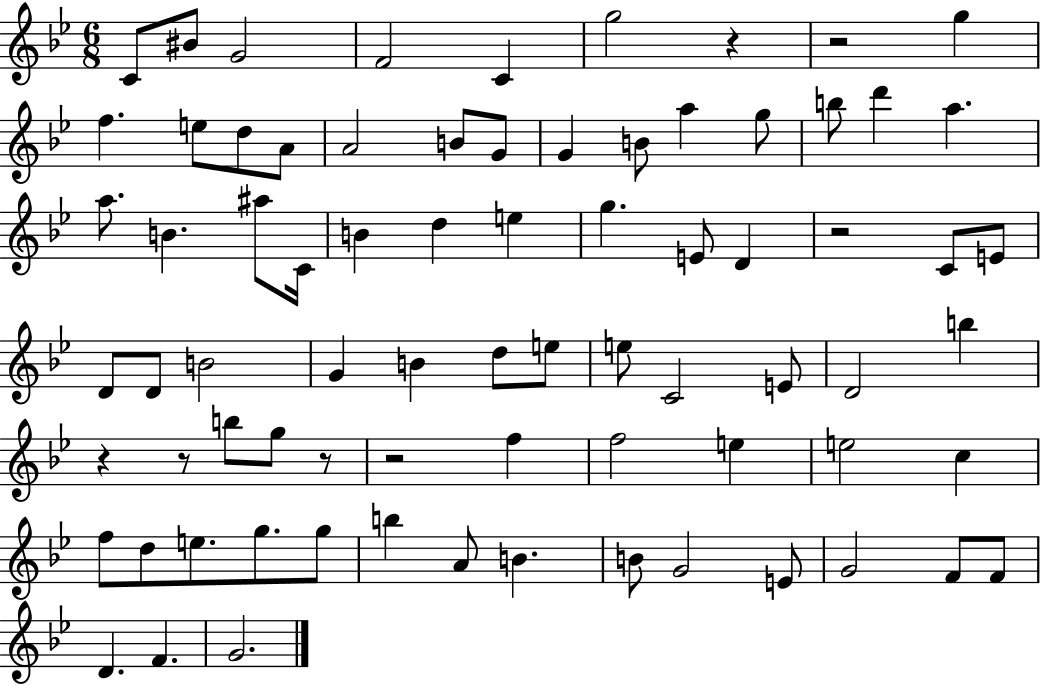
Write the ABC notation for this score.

X:1
T:
M:6/8
L:1/8
K:Bb
C ^B G4 | F4 C2 | g4 z2 | z4 g2 |
f3 =e d A | A4 =B G | G2 =B a2 g | =b d'2 a3 |
a3/2 =B3 ^a C/2 | =B2 d2 =e2 | g3 =E D2 | z4 C =E |
D D =B4 | G2 =B2 d =e | =e C4 =E | D4 =b2 |
z2 z =b g z | z4 f2 | f4 =e2 | =e4 c2 |
f d =e3/2 g3/2 g | =b2 A =B3 | =B G4 =E | G4 F F |
D3 F3 | G6 |]